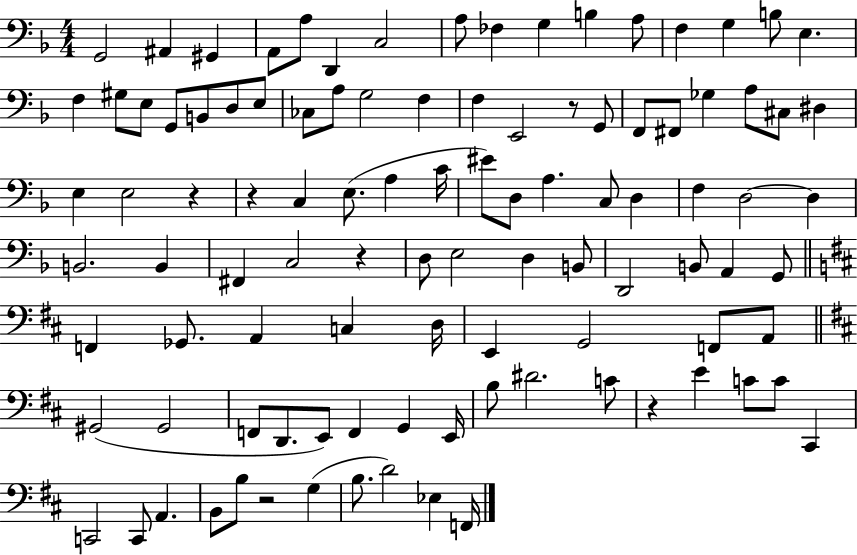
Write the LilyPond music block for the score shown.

{
  \clef bass
  \numericTimeSignature
  \time 4/4
  \key f \major
  g,2 ais,4 gis,4 | a,8 a8 d,4 c2 | a8 fes4 g4 b4 a8 | f4 g4 b8 e4. | \break f4 gis8 e8 g,8 b,8 d8 e8 | ces8 a8 g2 f4 | f4 e,2 r8 g,8 | f,8 fis,8 ges4 a8 cis8 dis4 | \break e4 e2 r4 | r4 c4 e8.( a4 c'16 | eis'8) d8 a4. c8 d4 | f4 d2~ d4 | \break b,2. b,4 | fis,4 c2 r4 | d8 e2 d4 b,8 | d,2 b,8 a,4 g,8 | \break \bar "||" \break \key b \minor f,4 ges,8. a,4 c4 d16 | e,4 g,2 f,8 a,8 | \bar "||" \break \key d \major gis,2( gis,2 | f,8 d,8. e,8) f,4 g,4 e,16 | b8 dis'2. c'8 | r4 e'4 c'8 c'8 cis,4 | \break c,2 c,8 a,4. | b,8 b8 r2 g4( | b8. d'2) ees4 f,16 | \bar "|."
}